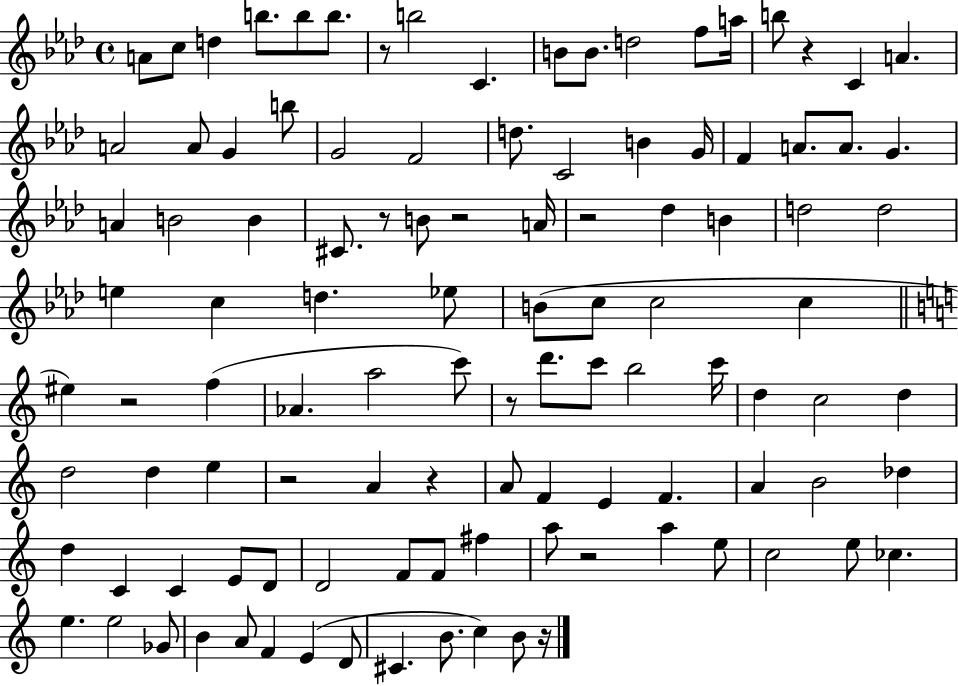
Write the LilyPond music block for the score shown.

{
  \clef treble
  \time 4/4
  \defaultTimeSignature
  \key aes \major
  a'8 c''8 d''4 b''8. b''8 b''8. | r8 b''2 c'4. | b'8 b'8. d''2 f''8 a''16 | b''8 r4 c'4 a'4. | \break a'2 a'8 g'4 b''8 | g'2 f'2 | d''8. c'2 b'4 g'16 | f'4 a'8. a'8. g'4. | \break a'4 b'2 b'4 | cis'8. r8 b'8 r2 a'16 | r2 des''4 b'4 | d''2 d''2 | \break e''4 c''4 d''4. ees''8 | b'8( c''8 c''2 c''4 | \bar "||" \break \key c \major eis''4) r2 f''4( | aes'4. a''2 c'''8) | r8 d'''8. c'''8 b''2 c'''16 | d''4 c''2 d''4 | \break d''2 d''4 e''4 | r2 a'4 r4 | a'8 f'4 e'4 f'4. | a'4 b'2 des''4 | \break d''4 c'4 c'4 e'8 d'8 | d'2 f'8 f'8 fis''4 | a''8 r2 a''4 e''8 | c''2 e''8 ces''4. | \break e''4. e''2 ges'8 | b'4 a'8 f'4 e'4( d'8 | cis'4. b'8. c''4) b'8 r16 | \bar "|."
}